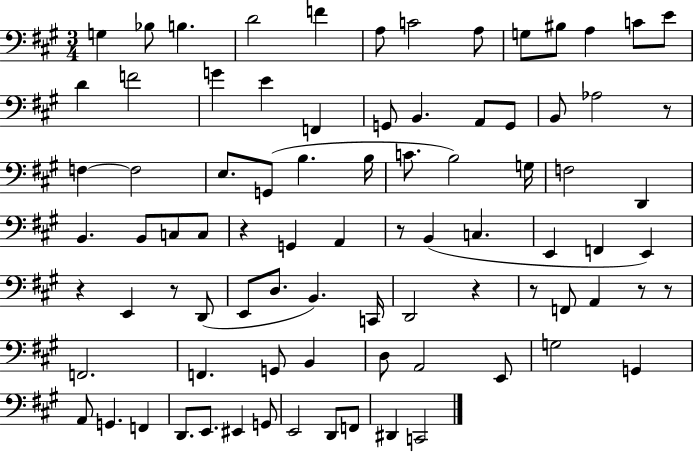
G3/q Bb3/e B3/q. D4/h F4/q A3/e C4/h A3/e G3/e B#3/e A3/q C4/e E4/e D4/q F4/h G4/q E4/q F2/q G2/e B2/q. A2/e G2/e B2/e Ab3/h R/e F3/q F3/h E3/e. G2/e B3/q. B3/s C4/e. B3/h G3/s F3/h D2/q B2/q. B2/e C3/e C3/e R/q G2/q A2/q R/e B2/q C3/q. E2/q F2/q E2/q R/q E2/q R/e D2/e E2/e D3/e. B2/q. C2/s D2/h R/q R/e F2/e A2/q R/e R/e F2/h. F2/q. G2/e B2/q D3/e A2/h E2/e G3/h G2/q A2/e G2/q. F2/q D2/e. E2/e. E#2/q G2/e E2/h D2/e F2/e D#2/q C2/h